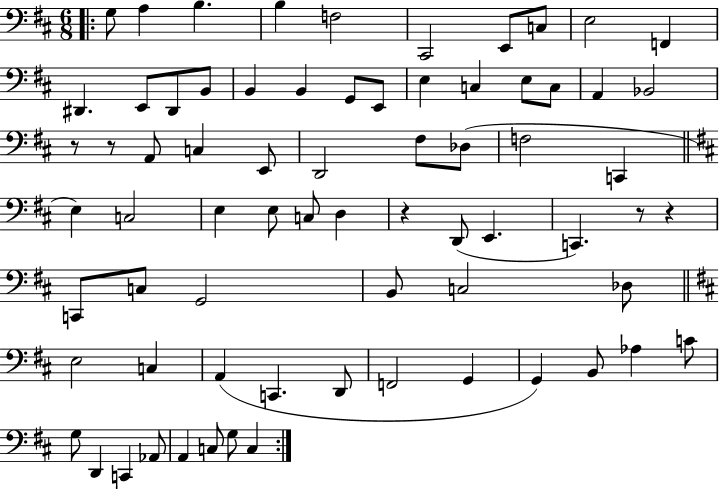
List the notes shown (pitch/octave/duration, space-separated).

G3/e A3/q B3/q. B3/q F3/h C#2/h E2/e C3/e E3/h F2/q D#2/q. E2/e D#2/e B2/e B2/q B2/q G2/e E2/e E3/q C3/q E3/e C3/e A2/q Bb2/h R/e R/e A2/e C3/q E2/e D2/h F#3/e Db3/e F3/h C2/q E3/q C3/h E3/q E3/e C3/e D3/q R/q D2/e E2/q. C2/q. R/e R/q C2/e C3/e G2/h B2/e C3/h Db3/e E3/h C3/q A2/q C2/q. D2/e F2/h G2/q G2/q B2/e Ab3/q C4/e G3/e D2/q C2/q Ab2/e A2/q C3/e G3/e C3/q